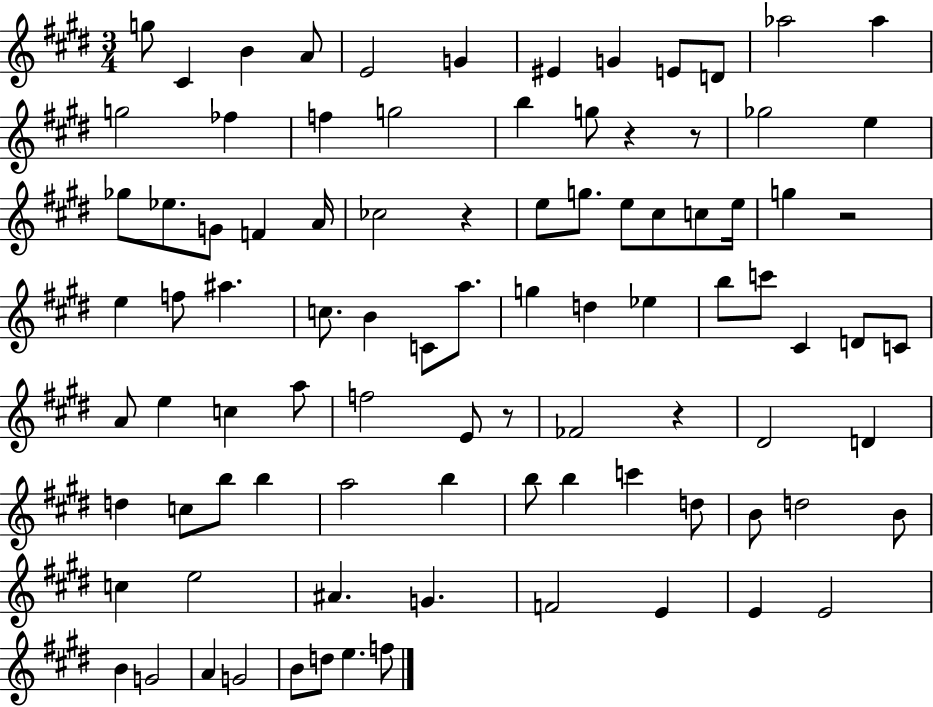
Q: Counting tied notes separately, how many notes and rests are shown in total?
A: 92